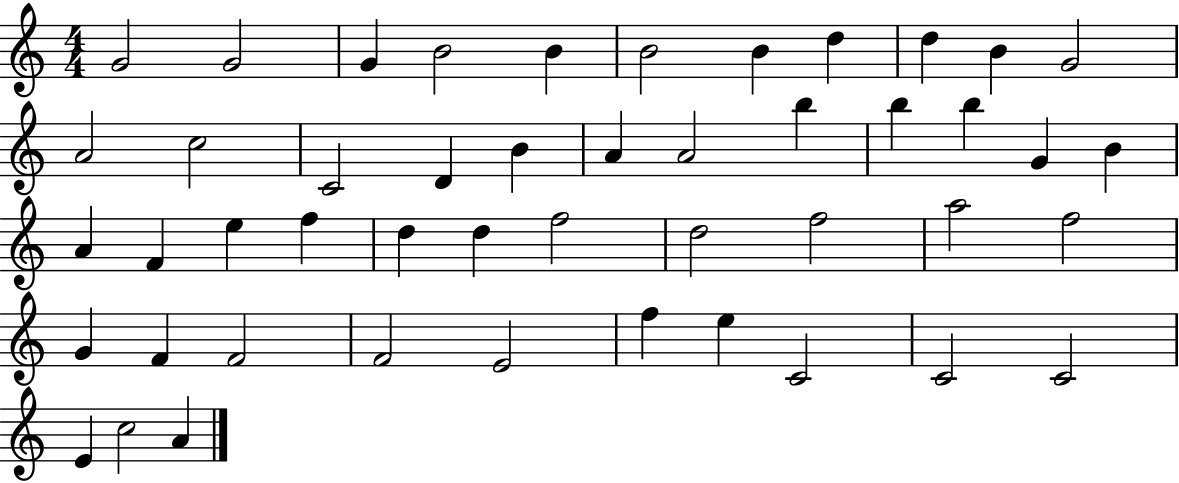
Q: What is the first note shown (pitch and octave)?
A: G4